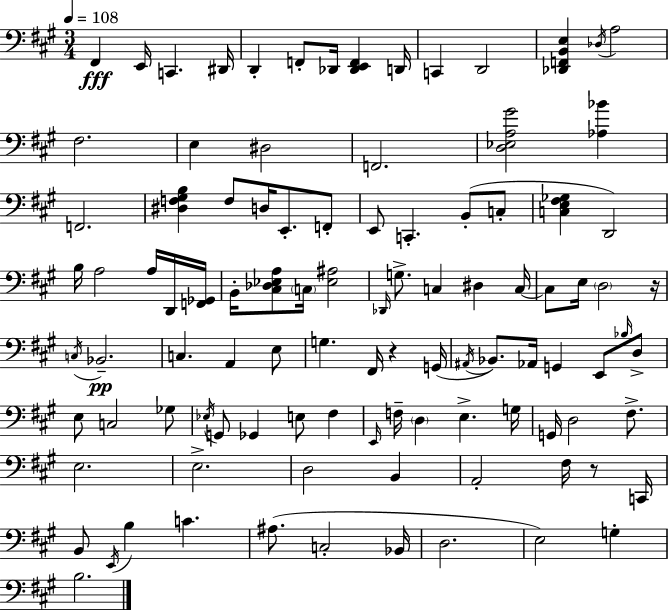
F#2/q E2/s C2/q. D#2/s D2/q F2/e Db2/s [Db2,E2,F2]/q D2/s C2/q D2/h [Db2,F2,B2,E3]/q {Db3/s} A3/h F#3/h. E3/q D#3/h F2/h. [D3,Eb3,A3,G#4]/h [Ab3,Bb4]/q F2/h. [D#3,F3,G#3,B3]/q F3/e D3/s E2/e. F2/e E2/e C2/q. B2/e C3/e [C3,E3,F#3,Gb3]/q D2/h B3/s A3/h A3/s D2/s [F2,Gb2]/s B2/s [C#3,Db3,Eb3,A3]/e C3/s [Eb3,A#3]/h {Db2/s} G3/e. C3/q D#3/q C3/s C3/e E3/s D3/h R/s {C3/s} Bb2/h. C3/q. A2/q E3/e G3/q. F#2/s R/q G2/s {A#2/s} Bb2/e. Ab2/s G2/q E2/e {Bb3/s} D3/e E3/e C3/h Gb3/e {Eb3/s} G2/e Gb2/q E3/e F#3/q {E2/s} F3/s D3/q E3/q. G3/s G2/s D3/h F#3/e. E3/h. E3/h. D3/h B2/q A2/h F#3/s R/e C2/s B2/e {E2/s} B3/q C4/q. A#3/e. C3/h Bb2/s D3/h. E3/h G3/q B3/h.